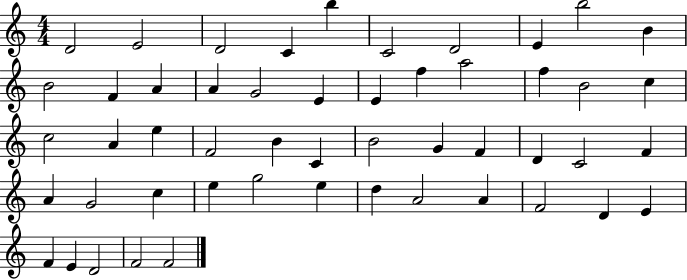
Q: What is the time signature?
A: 4/4